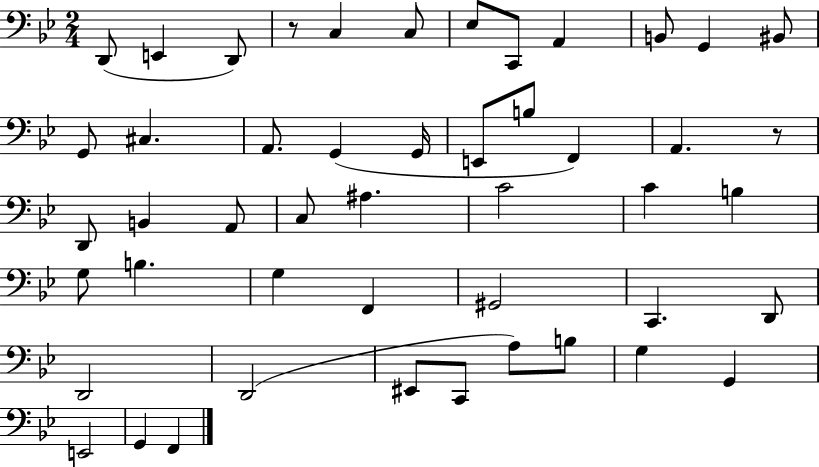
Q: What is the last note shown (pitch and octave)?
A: F2